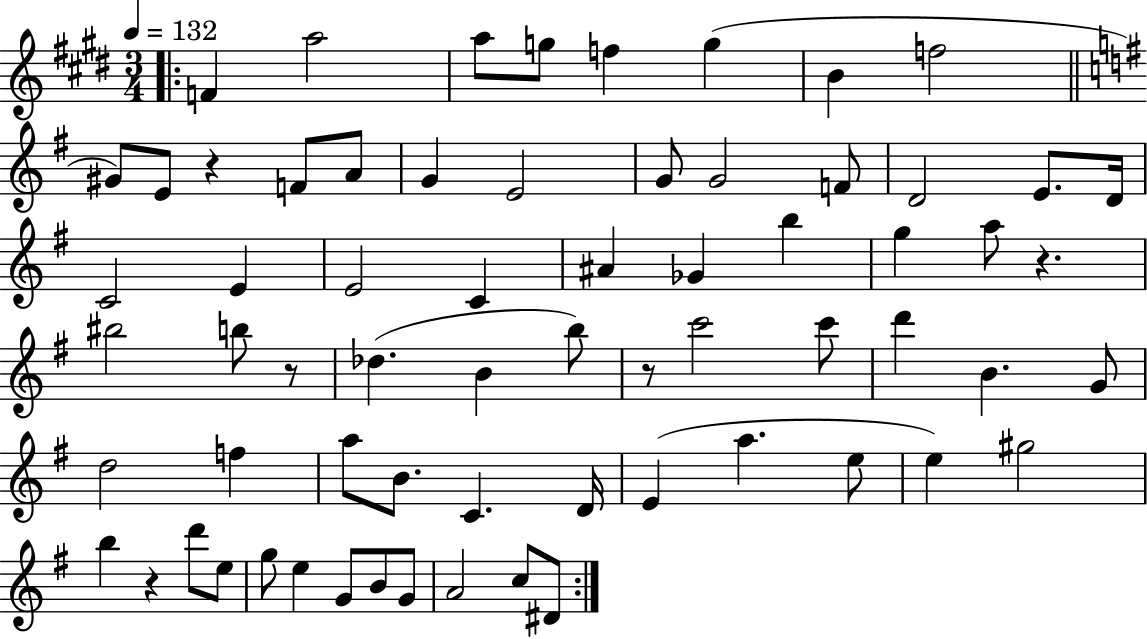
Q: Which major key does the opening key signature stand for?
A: E major